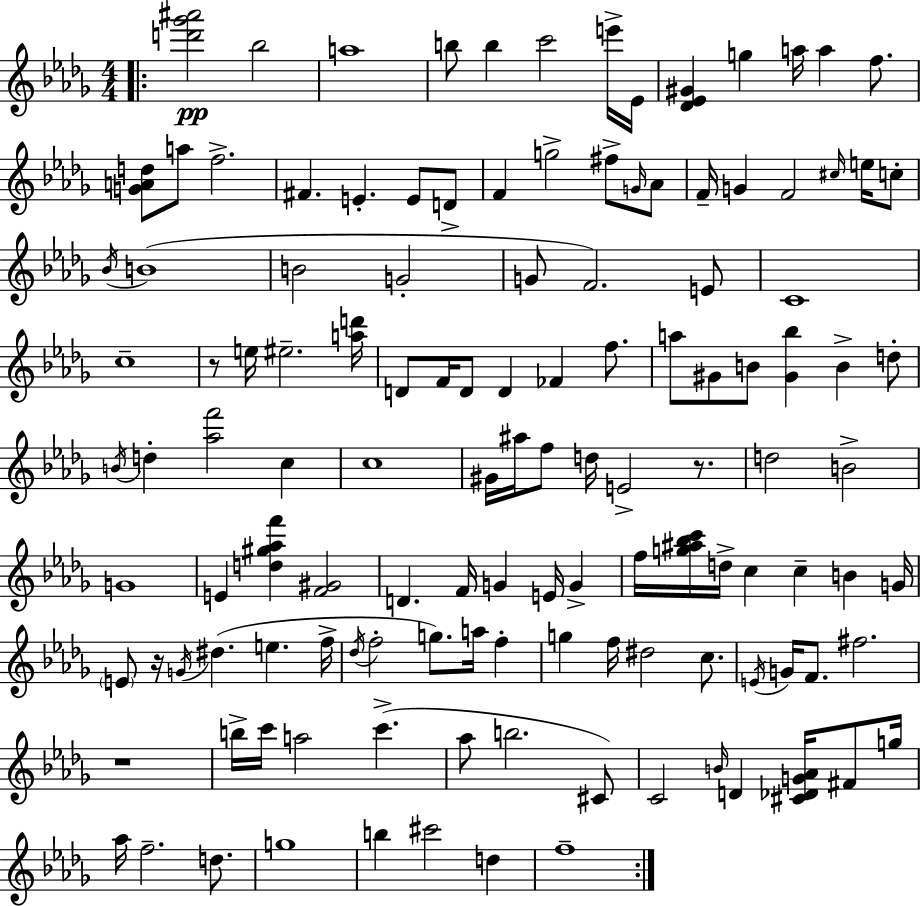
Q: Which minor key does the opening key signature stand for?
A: Bb minor